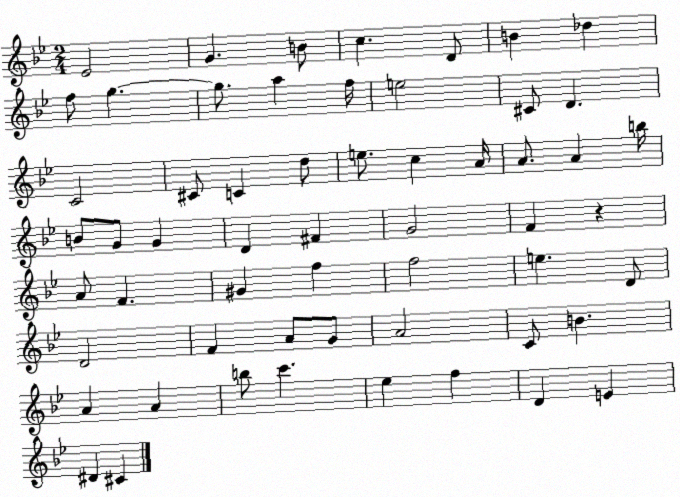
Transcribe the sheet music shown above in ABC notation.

X:1
T:
M:2/4
L:1/8
K:Bb
E4 | G3 =B | c3 D | =B2 _d2 |
f g3- | g3/2 a2 f/2 | =e4 | ^C D3 |
C4 | ^C =C2 d | =e3/2 c2 A/2 | A3/2 A2 =b/2 |
=B G G2 | D2 ^F2 | G4 | F2 z2 |
A F3 | ^G2 f2 | f4 | =e3 D |
D4 | F2 A G | A4 | C =B3 |
A2 A2 | =b c'3 | e2 f2 | D2 =E2 |
^D2 ^C2 |]